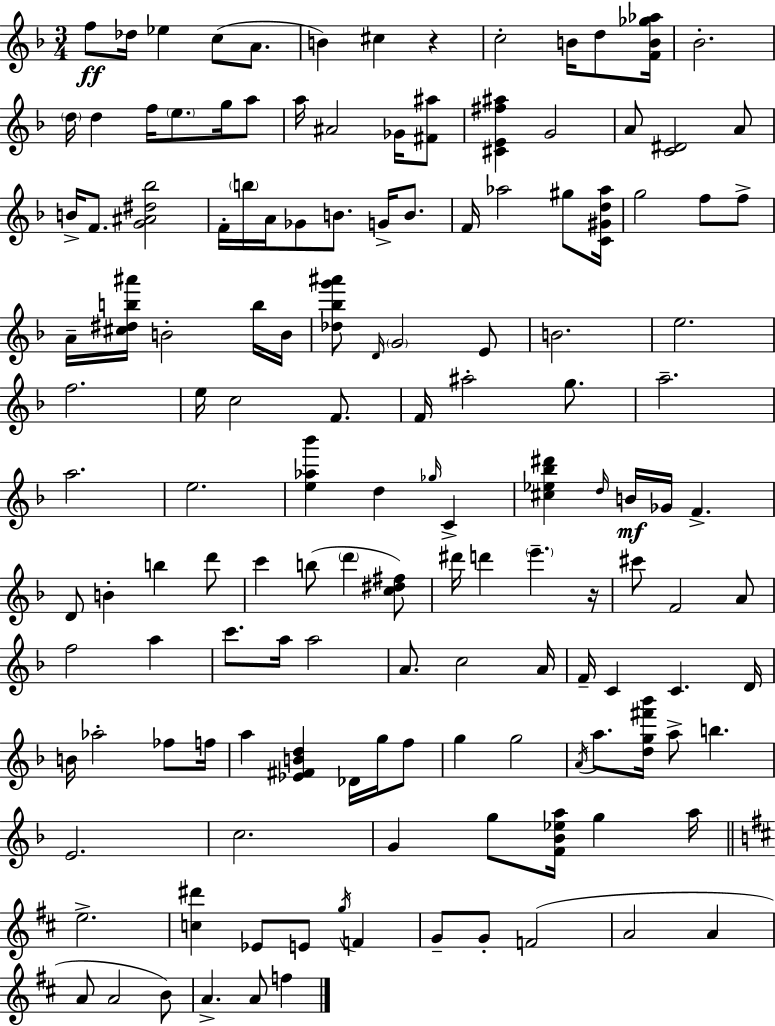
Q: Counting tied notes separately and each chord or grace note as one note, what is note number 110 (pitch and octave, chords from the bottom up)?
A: G5